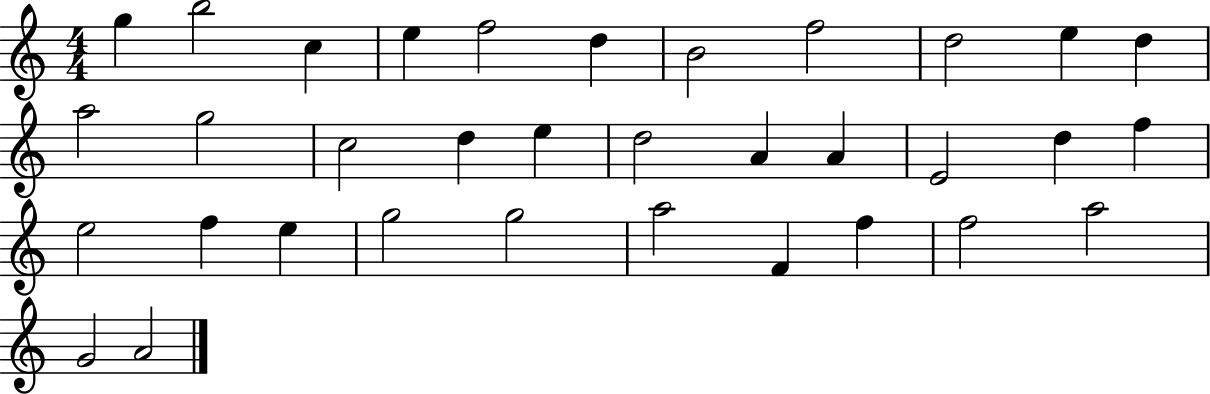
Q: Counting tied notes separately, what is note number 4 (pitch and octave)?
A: E5